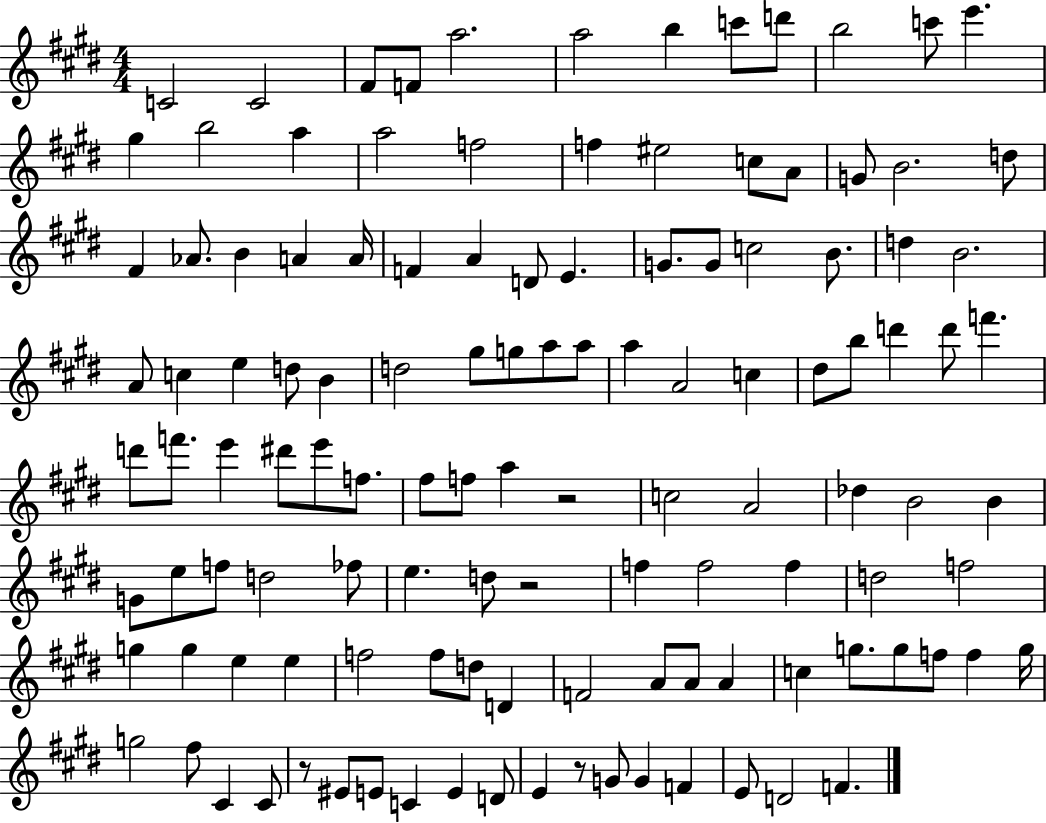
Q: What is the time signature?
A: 4/4